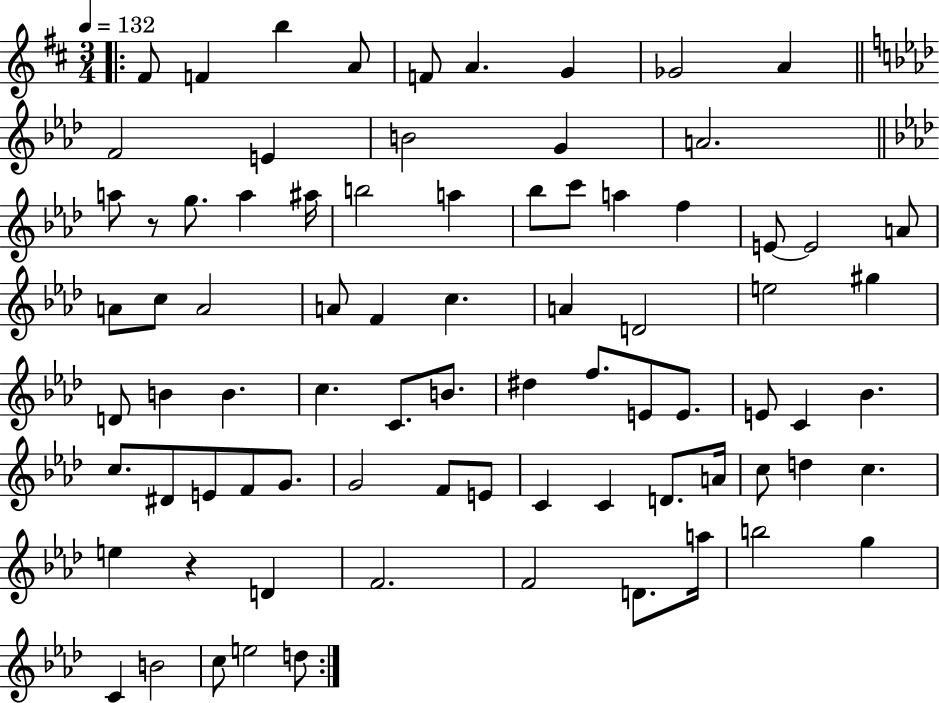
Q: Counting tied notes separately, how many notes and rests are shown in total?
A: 80